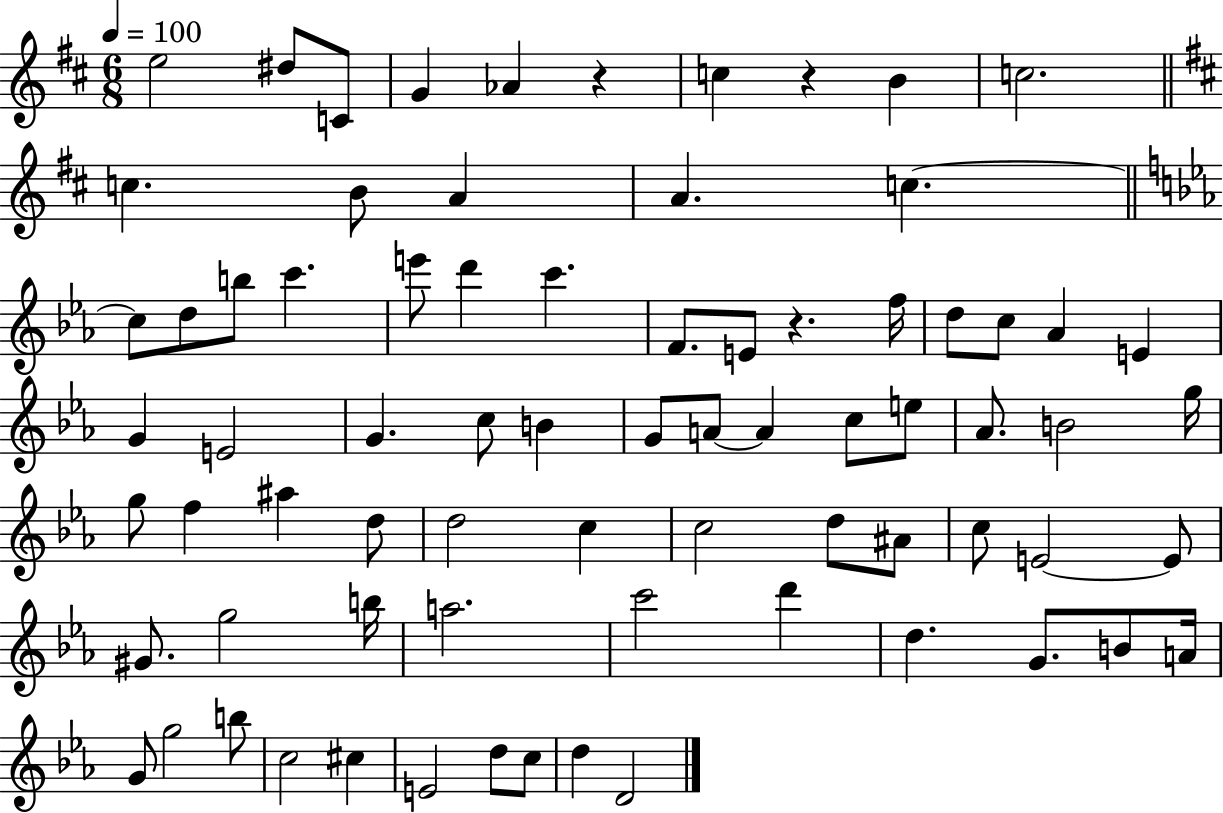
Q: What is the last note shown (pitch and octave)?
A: D4